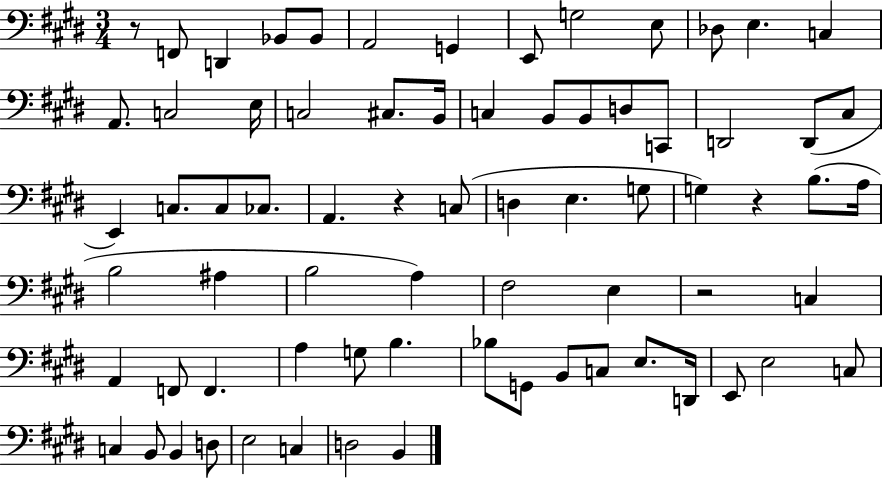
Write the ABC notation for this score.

X:1
T:
M:3/4
L:1/8
K:E clef=bass
z =F,, =D,,2 _B,, _B,, | A,,4 =G,,2 | E,, =G,4 E, | _D, E,3 =C,2 |
A,,3/2 =C,4 E,/2 | =C,4 ^C,3/2 B,,/2 | =C,2 B,, B,, =D, =C,, | =D,,4 (=D,, C, |
E,,2) =C,3/2 =C, _C,3/2 | A,,3 z2 (=C, | =D,2 E,3 =G, | =G,2) z2 (B,3/2 A,/2 |
B,4 ^A,2 | B,4 A,2) | F,4 E,2 | z4 =C,2 |
A,,2 =F,, =F,,3 | A,2 =G, B,3 | _B, =G,, =B,, =C, E,3/2 =D,,/2 | E,, E,4 =C, |
=C,2 B,, B,,2 =D, | E,4 =C,2 | =D,4 B,,2 |]